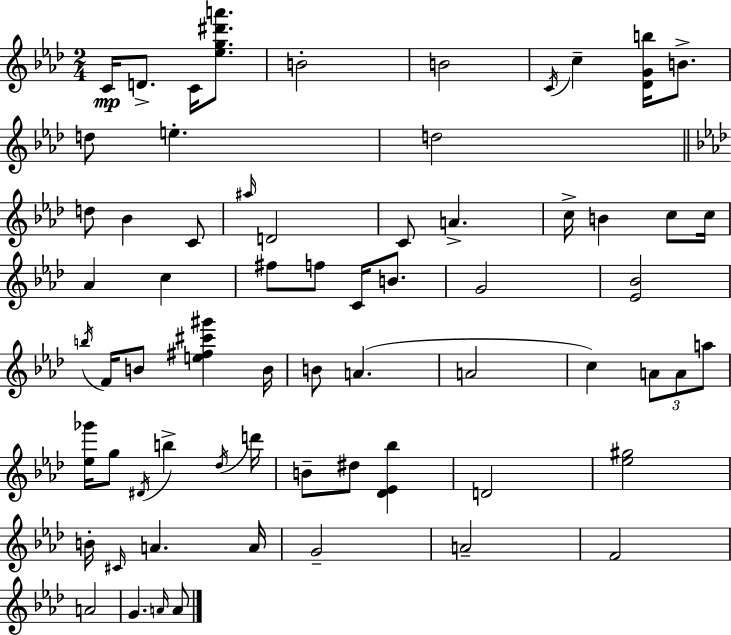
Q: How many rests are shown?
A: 0